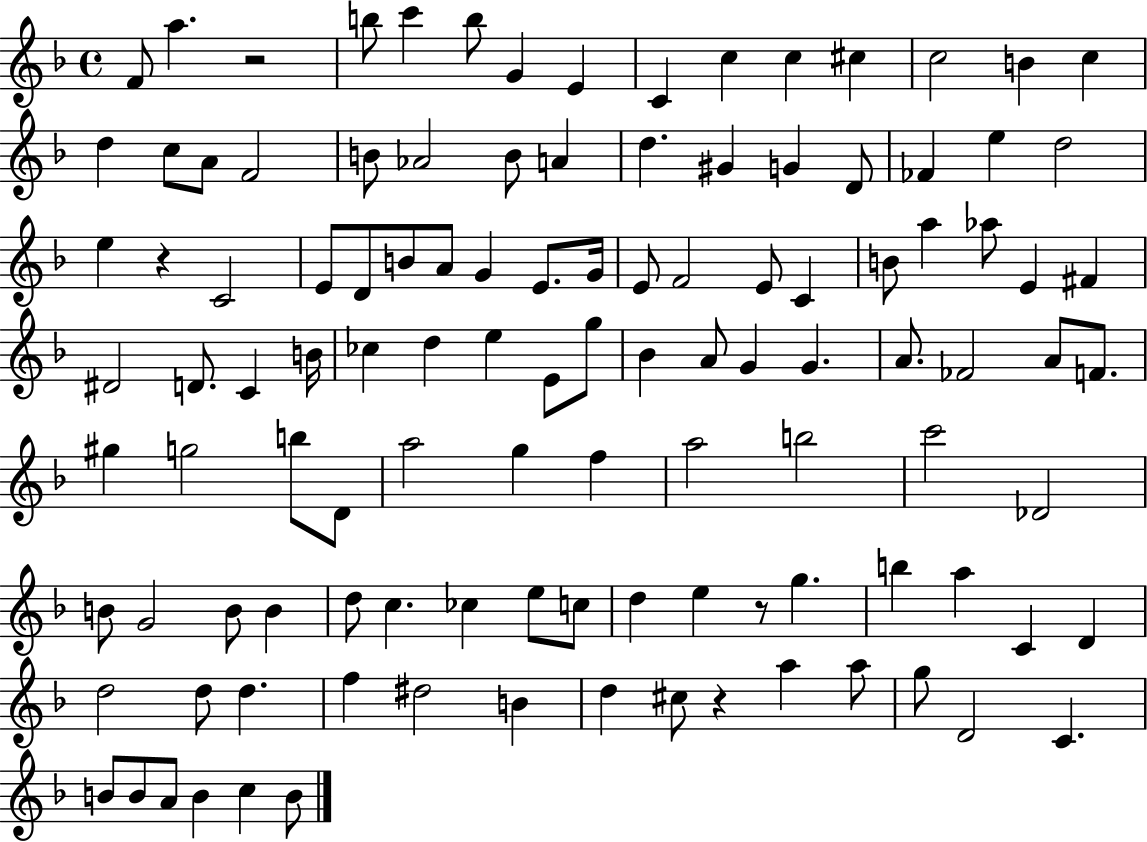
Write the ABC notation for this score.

X:1
T:
M:C
L:1/8
K:F
F a3 z4 | =b c'2 =b G2 E2 | C2 c2 c2 ^c2 | c4 =B2 c2 |
d2 c A F4 | =B _A4 =B =A2 | d3 ^G2 =G2 D | _F2 e2 d4 |
e2 z2 C4 | E D =B A G2 E3/2 G/2 | E F4 E C2 | =B a2 _a E2 ^F2 |
^D4 =D3/2 C2 =B/2 | _c2 d2 e2 E g | B2 A G2 G3 | A3/2 _F4 A =F3/2 |
^g2 =g4 =b D | a4 g2 f2 | a4 =b4 | c'4 _D4 |
=B G4 =B =B2 | d c3 _c2 e =c | d2 e2 z g3 | =b2 a2 C2 D2 |
d4 d d3 | f2 ^d4 =B2 | d2 ^c z2 a2 a | g D4 C3 |
=B =B A =B2 c2 =B |]